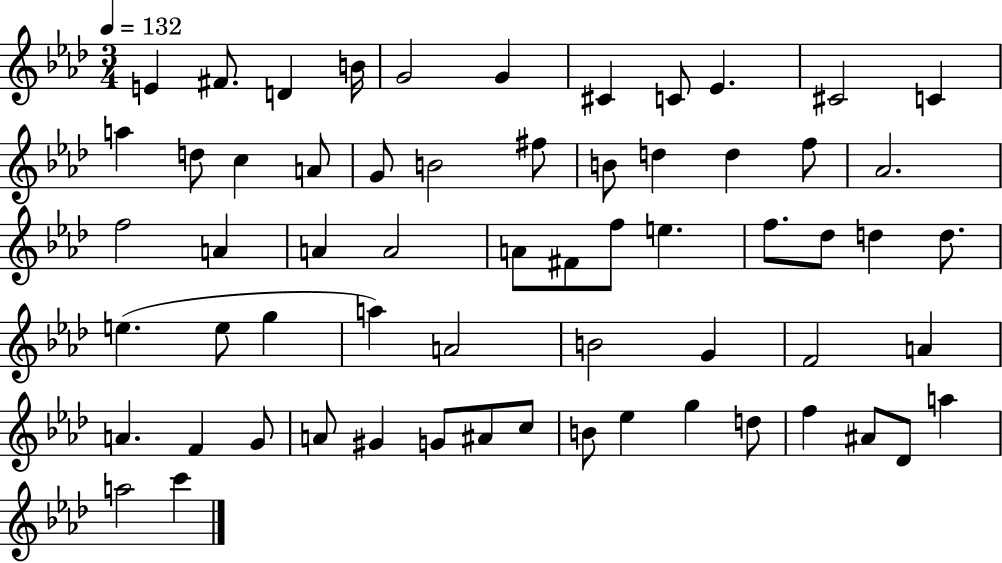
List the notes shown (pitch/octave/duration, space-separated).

E4/q F#4/e. D4/q B4/s G4/h G4/q C#4/q C4/e Eb4/q. C#4/h C4/q A5/q D5/e C5/q A4/e G4/e B4/h F#5/e B4/e D5/q D5/q F5/e Ab4/h. F5/h A4/q A4/q A4/h A4/e F#4/e F5/e E5/q. F5/e. Db5/e D5/q D5/e. E5/q. E5/e G5/q A5/q A4/h B4/h G4/q F4/h A4/q A4/q. F4/q G4/e A4/e G#4/q G4/e A#4/e C5/e B4/e Eb5/q G5/q D5/e F5/q A#4/e Db4/e A5/q A5/h C6/q